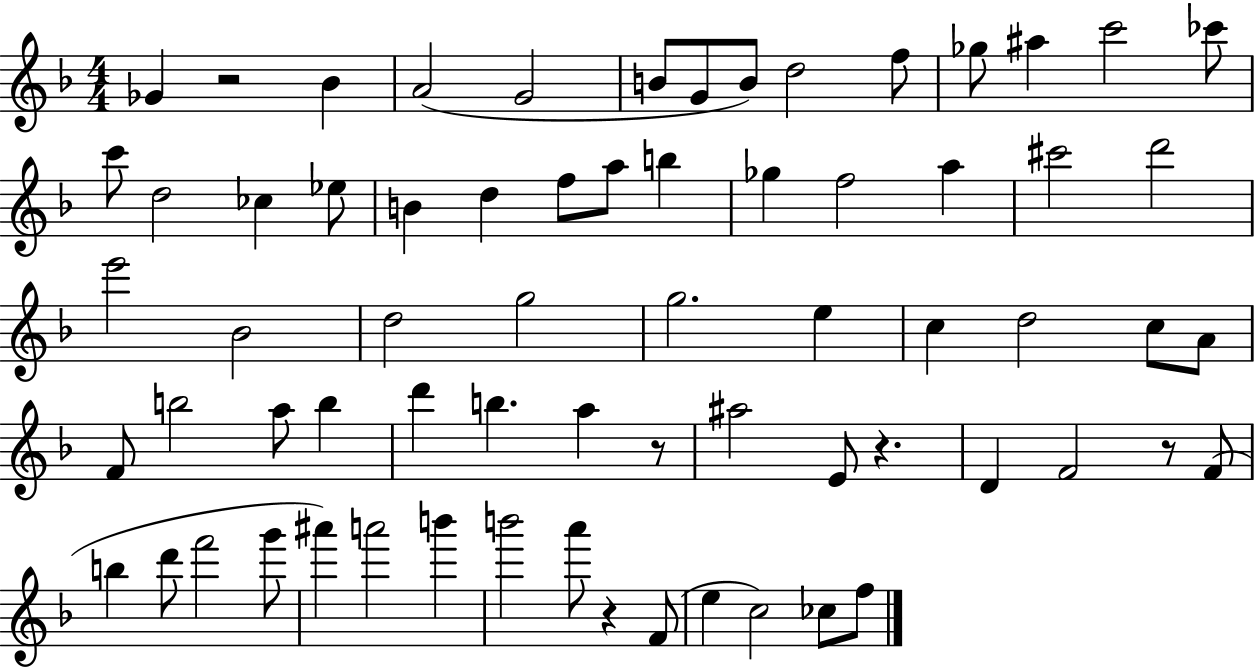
{
  \clef treble
  \numericTimeSignature
  \time 4/4
  \key f \major
  ges'4 r2 bes'4 | a'2( g'2 | b'8 g'8 b'8) d''2 f''8 | ges''8 ais''4 c'''2 ces'''8 | \break c'''8 d''2 ces''4 ees''8 | b'4 d''4 f''8 a''8 b''4 | ges''4 f''2 a''4 | cis'''2 d'''2 | \break e'''2 bes'2 | d''2 g''2 | g''2. e''4 | c''4 d''2 c''8 a'8 | \break f'8 b''2 a''8 b''4 | d'''4 b''4. a''4 r8 | ais''2 e'8 r4. | d'4 f'2 r8 f'8( | \break b''4 d'''8 f'''2 g'''8 | ais'''4) a'''2 b'''4 | b'''2 a'''8 r4 f'8( | e''4 c''2) ces''8 f''8 | \break \bar "|."
}